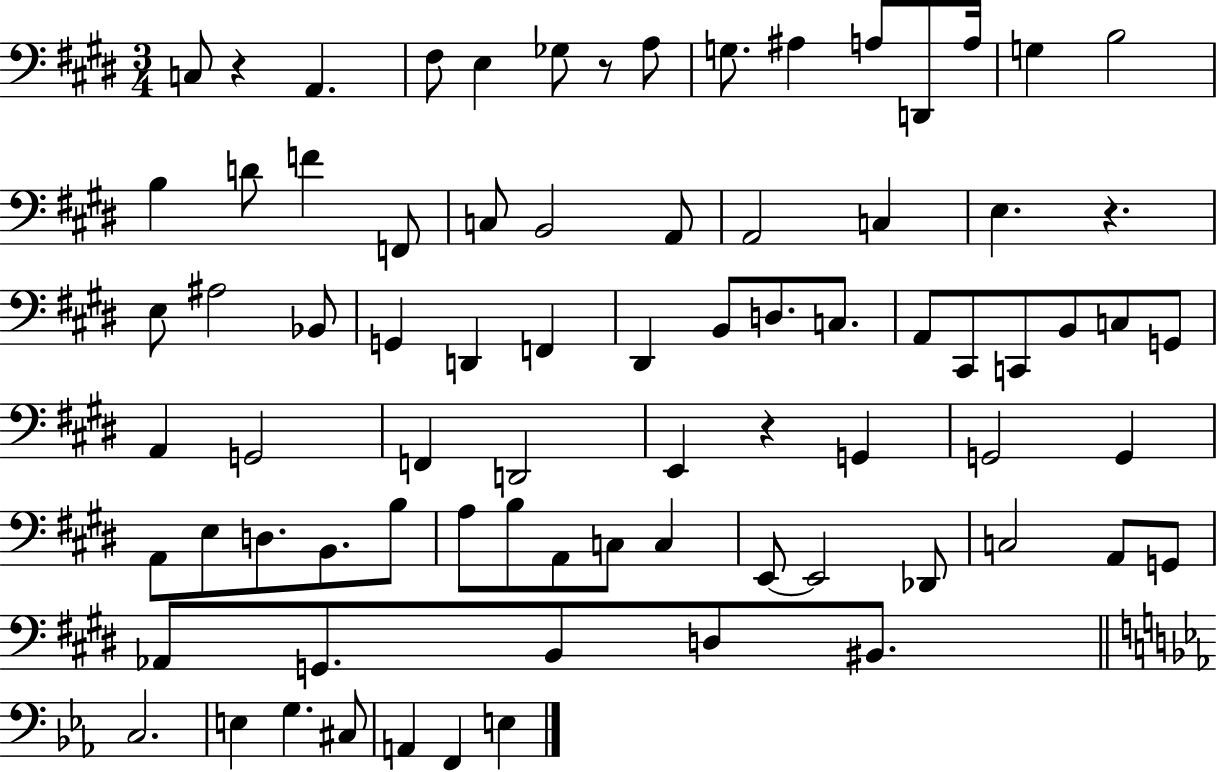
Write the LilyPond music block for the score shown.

{
  \clef bass
  \numericTimeSignature
  \time 3/4
  \key e \major
  c8 r4 a,4. | fis8 e4 ges8 r8 a8 | g8. ais4 a8 d,8 a16 | g4 b2 | \break b4 d'8 f'4 f,8 | c8 b,2 a,8 | a,2 c4 | e4. r4. | \break e8 ais2 bes,8 | g,4 d,4 f,4 | dis,4 b,8 d8. c8. | a,8 cis,8 c,8 b,8 c8 g,8 | \break a,4 g,2 | f,4 d,2 | e,4 r4 g,4 | g,2 g,4 | \break a,8 e8 d8. b,8. b8 | a8 b8 a,8 c8 c4 | e,8~ e,2 des,8 | c2 a,8 g,8 | \break aes,8 g,8. b,8 d8 bis,8. | \bar "||" \break \key ees \major c2. | e4 g4. cis8 | a,4 f,4 e4 | \bar "|."
}